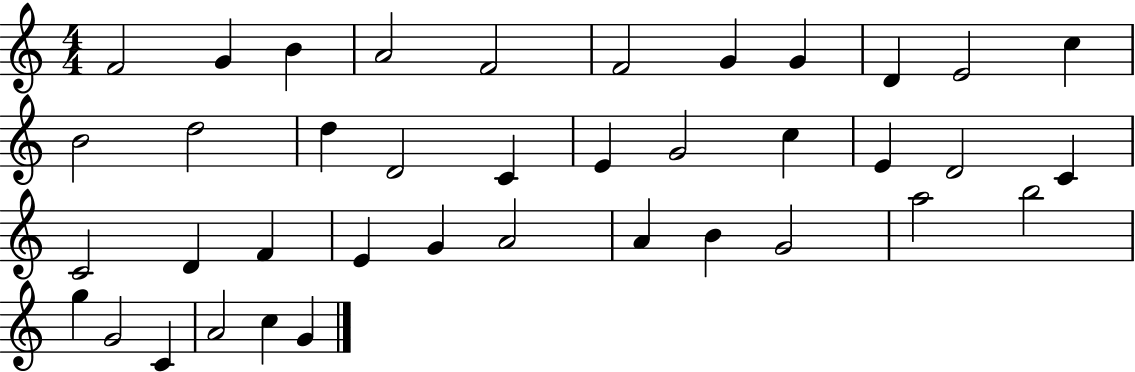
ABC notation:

X:1
T:
M:4/4
L:1/8
K:C
F4 G2 B2 | A4 F4 | F4 G2 G2 | D2 E4 c2 |
B4 d4 | d2 D4 C2 | E2 G4 c2 | E2 D4 C2 |
C4 D2 F2 | E2 G2 A4 | A2 B2 G4 | a4 b4 |
g2 G4 C2 | A4 c2 G2 |]